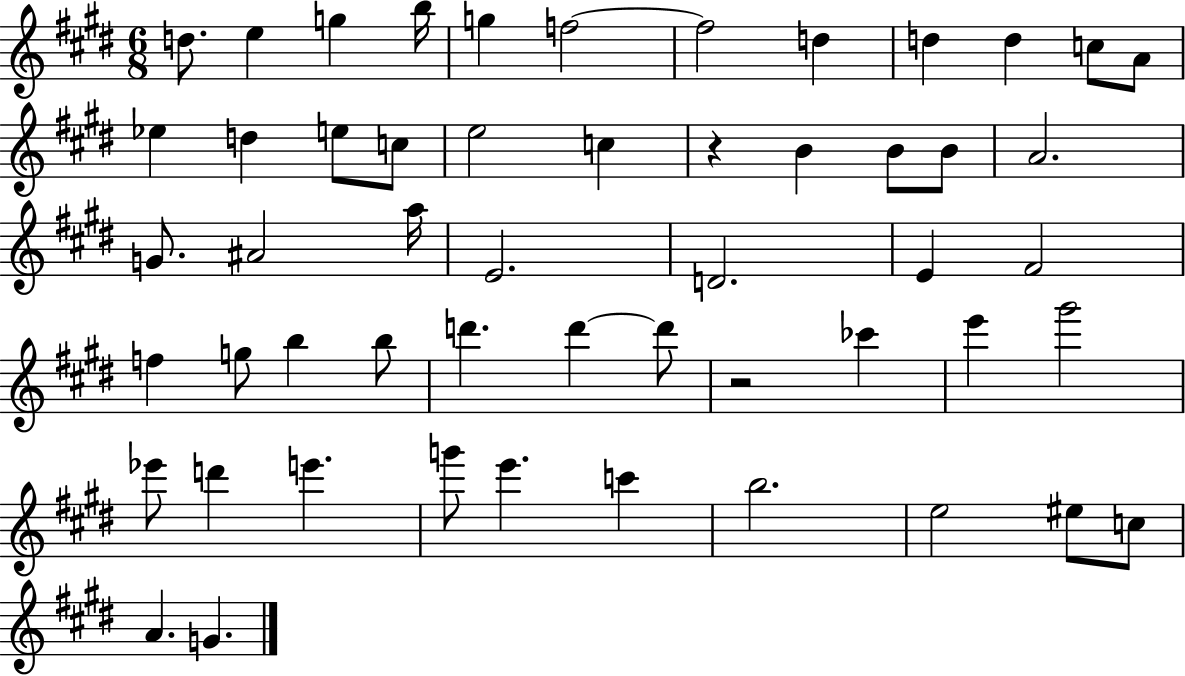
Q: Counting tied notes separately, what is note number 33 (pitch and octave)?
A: B5